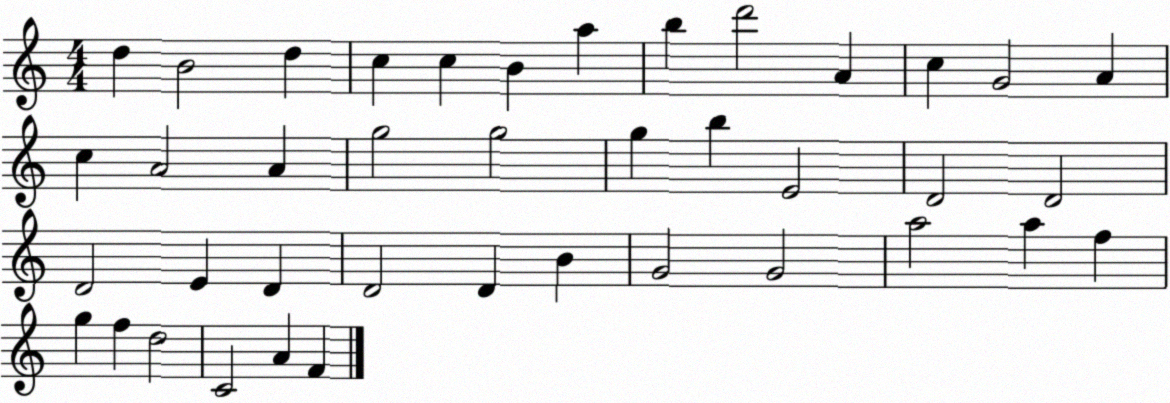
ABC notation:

X:1
T:
M:4/4
L:1/8
K:C
d2 B4 d2 | c2 c2 B2 a2 | b2 d'4 A2 | c2 G4 A2 |
c2 A4 A2 | g4 g4 | g2 b2 E4 | D4 D4 |
D4 E2 D2 | D4 D2 B2 | G4 G4 | a4 a2 f2 |
g2 f2 d4 | C4 A2 F2 |]